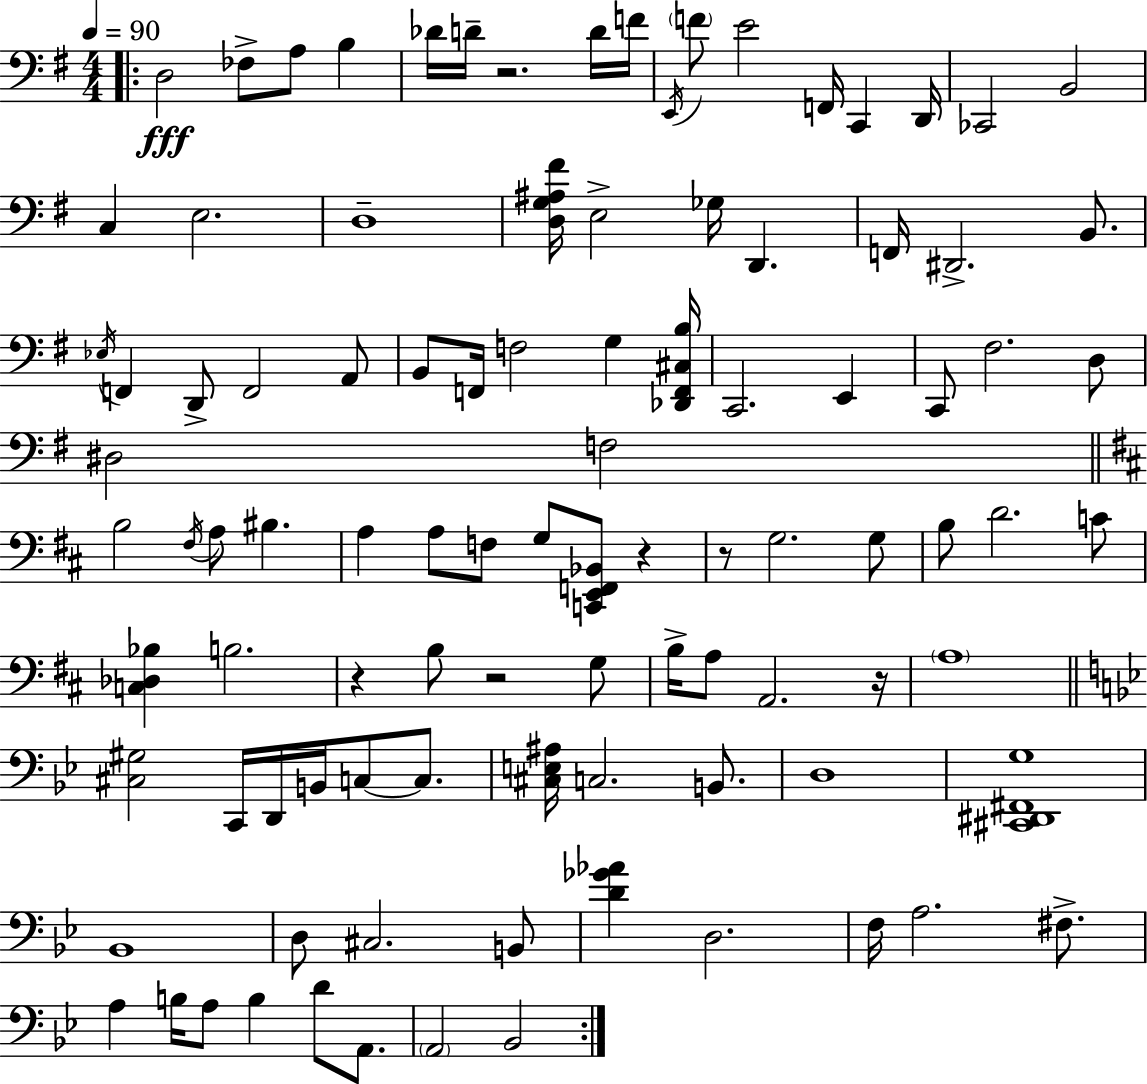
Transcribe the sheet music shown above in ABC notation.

X:1
T:
M:4/4
L:1/8
Q:1/4=90
K:Em clef=bass
|: !fff!D,4 !accent!_F, A, B,2 | _D/2 !tenuto!=D/2 z6 =D/2 =F/2 | {/E,,/2} =F E4 =F,,/2 C,,2 D,,/2 | _C,,4 B,,4 |
C,2 E,6 | !tenuto!D,8 | [D,G,^A,F]/2 !accent!E,4 _G,/2 D,,3 | =F,,/2 !accent!^D,,6 B,,3/2 |
{/_E,/2} =F,,2 !accent!D,, =F,,4 A,, | B,, =F,,/2 =F,4 G,2 [_D,,=F,,^C,B,]/2 | C,,6 E,,2 | C,, F,6 D, |
^D,4 =F,4 ||
K:Bm clef=bass
B,4 {/F,/2} A, ^B,3 | A,2 A, =F, G, [=C,,E,,=F,,_B,,] z2 | z G,6 G, | B, D6 =C |
[=C,_D,_B,]2 =B,6 | z2 B, z4 G, | !accent!B,/2 A, A,,6 z/2 | A,8 ||
K:Bb clef=bass
[^C,^G,]4 =C,,/2 D,,/2 =B,,/2 =C,- =C,3/2 | [^C,=E,^A,]/2 =C,6 =B,,3/2 | D,8 | [^C,,^D,,^F,,G,]8 |
B,,8 | D, ^C,6 =B,, | [D_G_A]2 D,6 | F,/2 A,6 !accent!^F,3/2 |
A,2 =B,/2 A, =B,2 D A,,3/2 | A,,4 B,,4 :|